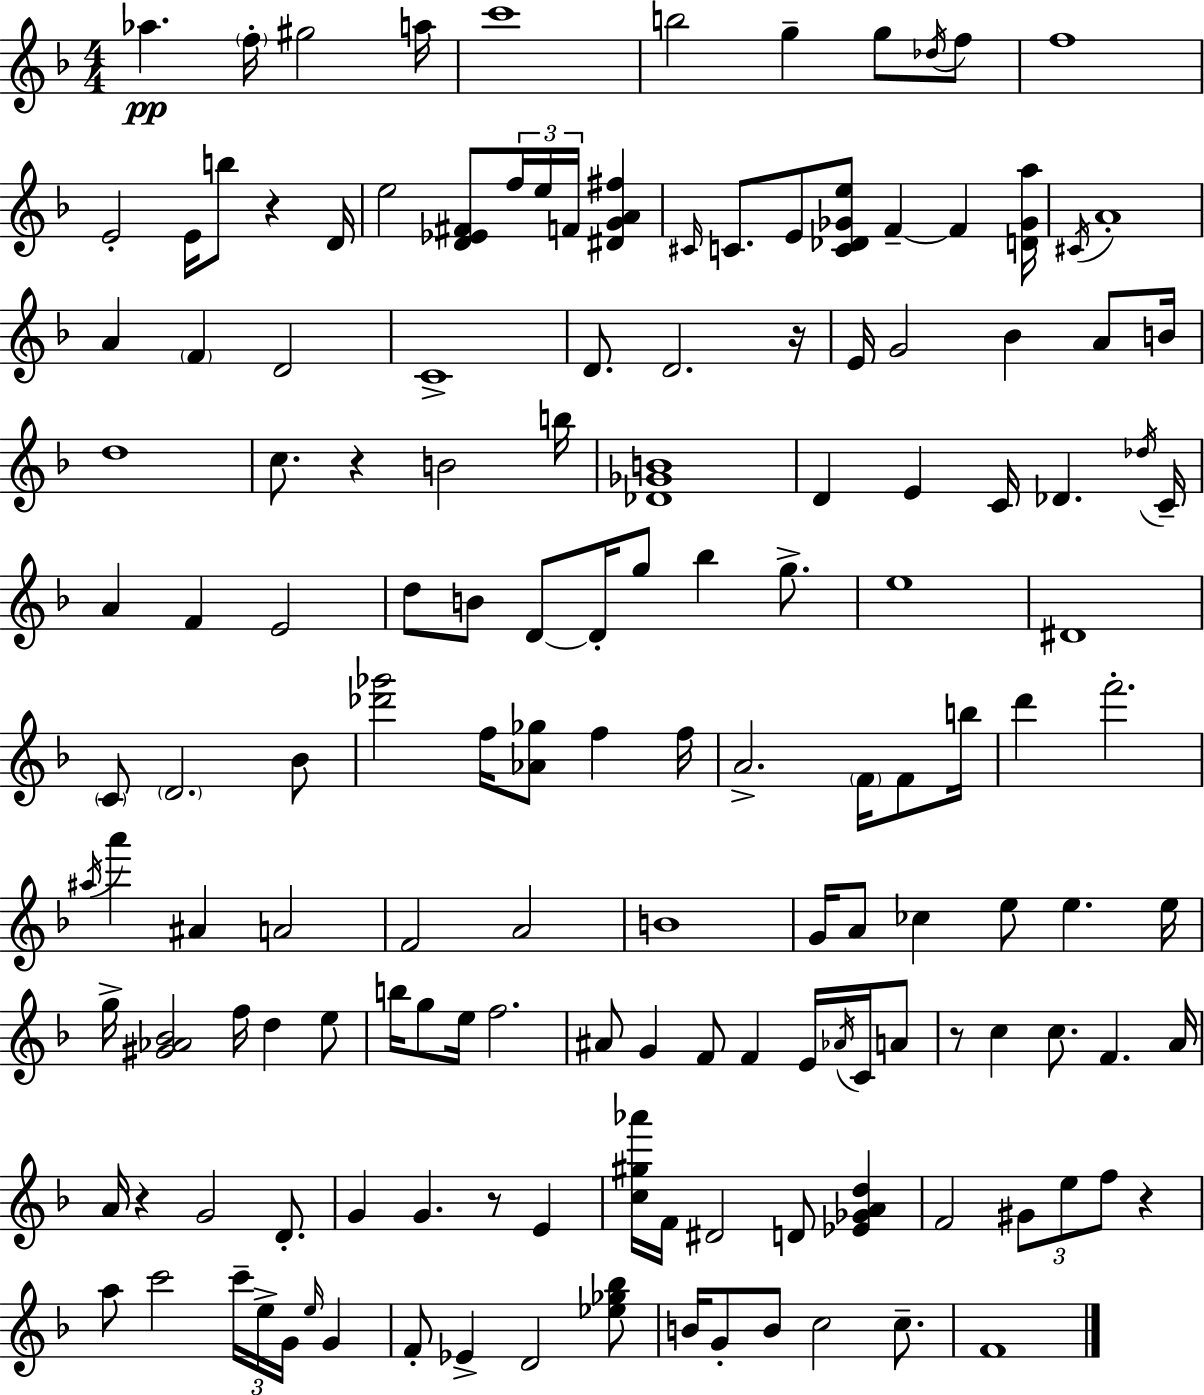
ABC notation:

X:1
T:
M:4/4
L:1/8
K:Dm
!pp!_a3 .f/2 ^g4 =a/2 | c'8 | =b4 !tenuto!g2 g {/_d/2} f | f8 |
.E4 E/2 =b z2 D/2 | e4 [D_E^F] (3=f/2 =e/2 =F/2 [^DGA^f]2 | {^C/2} =C3/2 E [=C_D_Ge] !tenuto!F2- F2 [=D_Ga]/2 | {/^C/2} .A8 |
A2 F2 D4 | !accent!C8 | D3/2 D6 z/2 | E/2 G4 B2 A =B/2 |
d8 | c3/2 z2 =B4 =b/2 | [_D_G=B]8 | D2 E2 C/2 _D3 {/_d/2} !tenuto!C/2 |
A2 F2 E4 | d =B D- .D/2 g _b2 !accent!g3/2 | e8 | ^D8 |
C D6 B | [_d'_g']4 f/2 [_A_g] f2 f/2 | !accent!A6 F/2 F =b/2 | d'2 .f'6 |
{/^a/2} =a'2 ^A2 =A4 | F4 A4 | =B8 | G/2 A _c2 e e3 e/2 |
!accent!g/2 [^G_AB]4 f/2 d2 e | =b/2 g e/2 f6 | ^A G2 F F2 E/2 {/_A/2} C/2 =A | z c2 c3/2 F3 A/2 |
A/2 z2 G4 .D3/2 | G2 G3 z E2 | [c^g_a']/2 F/2 ^D4 =D [_E_G=A=d]2 | F4 (3^G e f z2 |
a c'4 (3!tenuto!c'/2 !accent!e/2 G/2 {e/2} G2 | .F !accent!_E2 D4 [_e_gb] | =B/2 .G =B c4 !tenuto!c3/2 | F8 |]